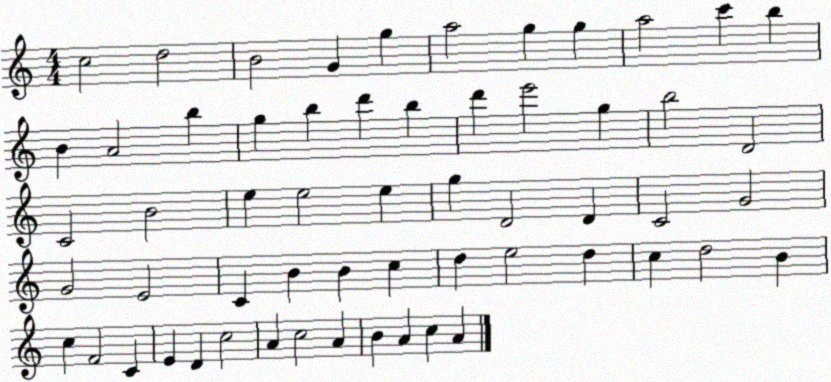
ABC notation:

X:1
T:
M:4/4
L:1/8
K:C
c4 d4 | B4 G2 g2 | a4 g2 g2 | a4 c'2 b2 |
B2 A4 b2 | g2 b2 d'2 b2 | d'2 e'4 g2 | b4 D4 |
C4 B4 | e2 e4 e2 | g2 D4 D2 | C4 G4 |
G4 E4 | C2 B2 B2 c2 | d2 e4 d2 | c2 d4 B2 |
c2 F4 C2 | E2 D2 c4 | A2 c4 A2 | B2 A2 c2 A2 |]